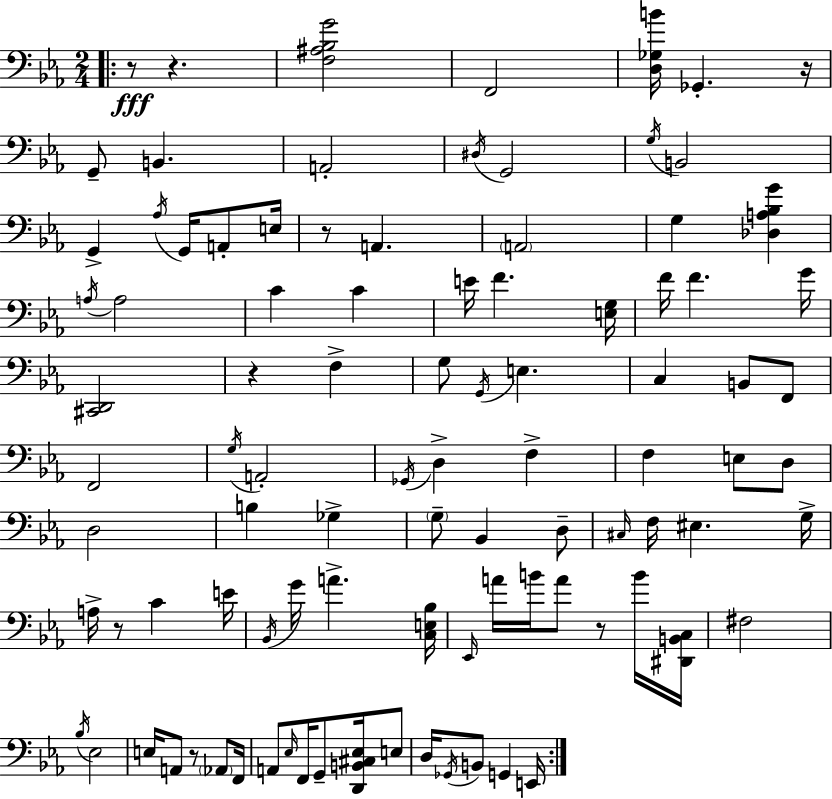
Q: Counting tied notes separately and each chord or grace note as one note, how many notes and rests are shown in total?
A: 96